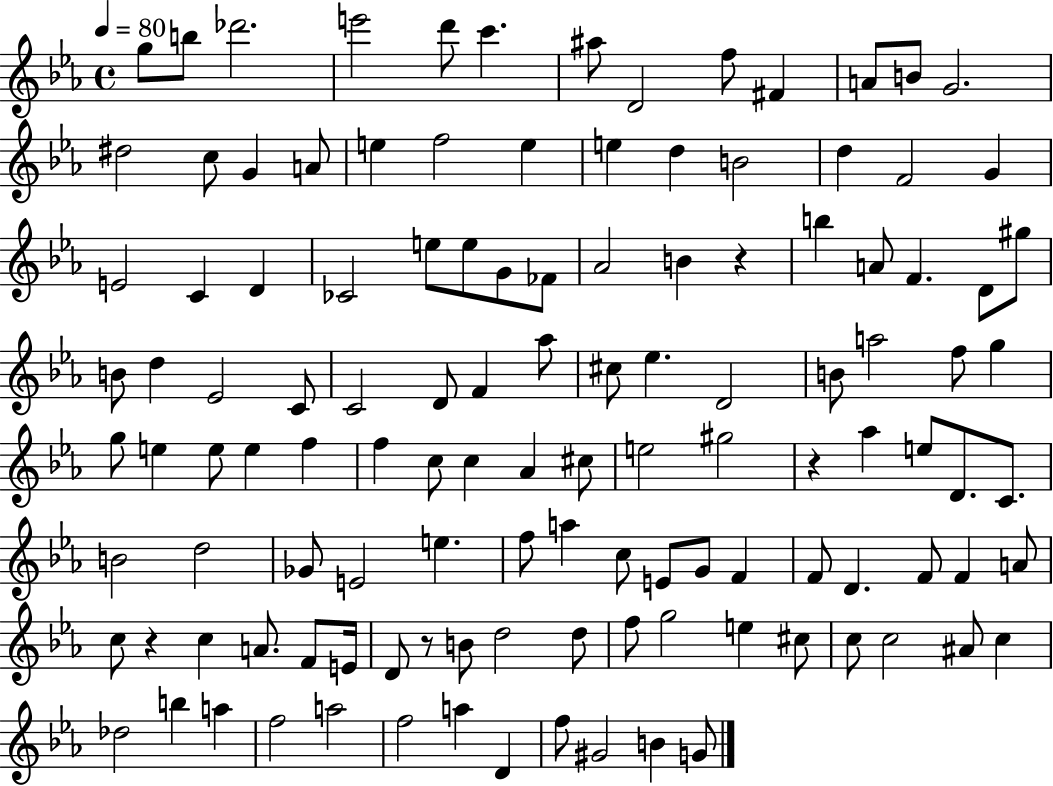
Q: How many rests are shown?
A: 4